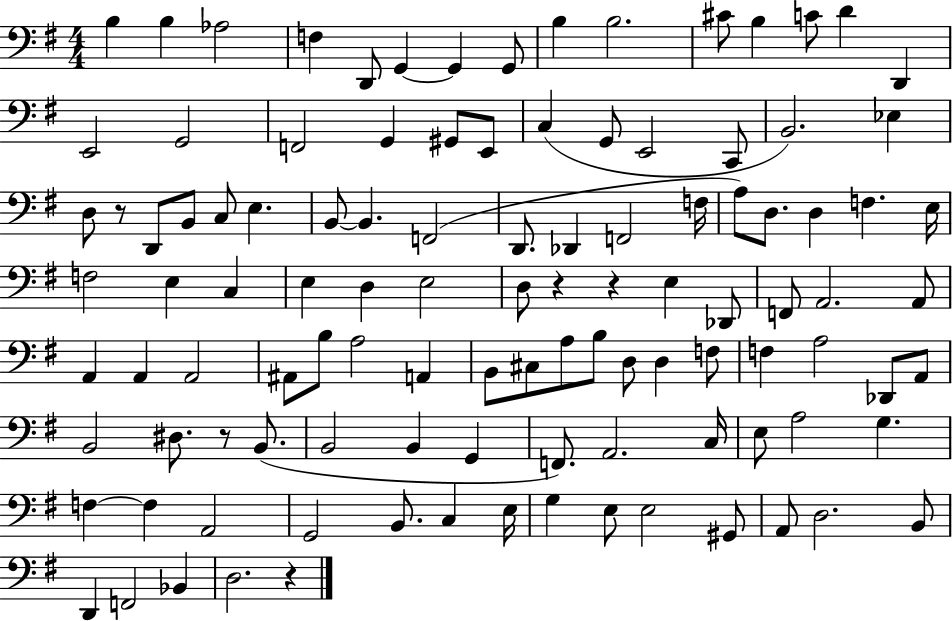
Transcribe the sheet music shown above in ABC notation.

X:1
T:
M:4/4
L:1/8
K:G clef=bass
B,2 B,2 _A,4 | =F,2 D,, G,,2- G,,2 G,, | B,2 B,6 | ^C B,2 =C D2 D,,2 |
E,,4 G,,4 | =F,,4 G,,2 ^G,, E,, | (C,2 G,, E,,4 C,, | B,,6) _E,2 |
D, z D,, B,, C, E,3 | B,,- B,,3 (=F,,4 | D,,3/2 _D,,2 =F,,4 =F,/2 | A,) D,3/2 D,2 =F,3 E,/2 |
=F,4 E,2 C,2 | E,2 D,2 E,4 | D, z2 z2 E,2 _D,, | =F,, A,,6 A,, |
A,,2 A,,2 A,,4 | ^A,, B, =A,4 =A,,2 | B,, ^C, A, B, D, D,2 =F, | =F,2 A,4 _D,, A,, |
B,,4 ^D,3/2 z (B,,3/2 | B,,4 B,,2 G,,2 | =F,,3/2) A,,6 C,/2 | E, A,4 G,3 |
=F,2- =F,2 A,,4 | G,,4 B,,3/2 C,2 E,/2 | G,2 E, E,4 ^G,, | A,, D,6 B,, |
D,,2 =F,,4 _B,,2 | D,6 z2 |]